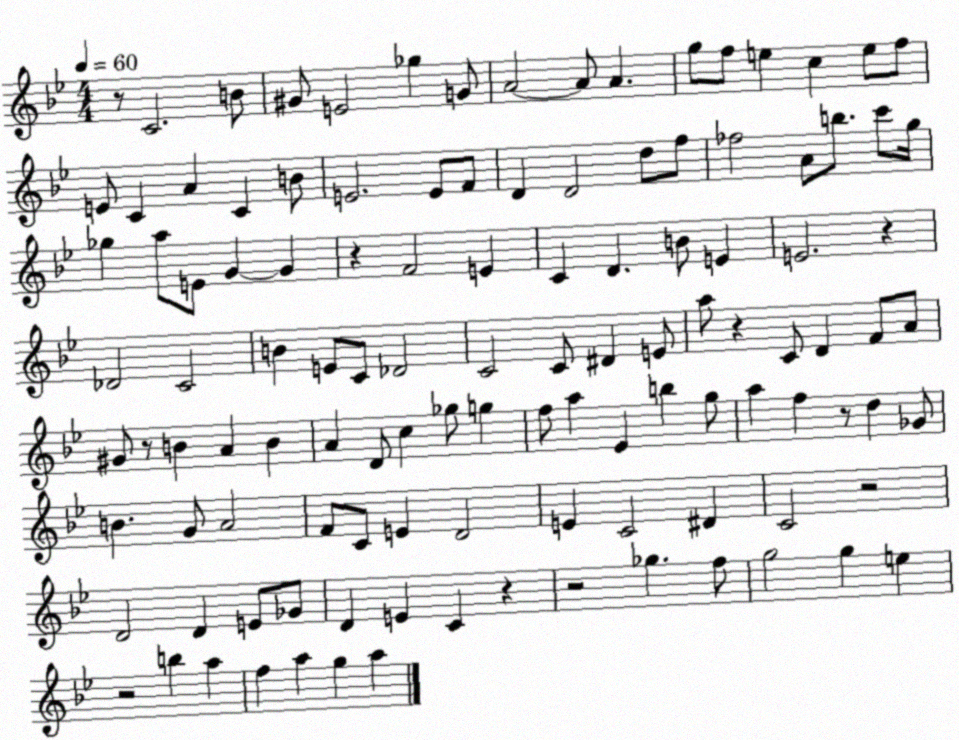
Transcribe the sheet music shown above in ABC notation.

X:1
T:
M:4/4
L:1/8
Q:1/4=60
K:Bb
z C6 =B | ^G =E4 _g2 =G | A4- A A3 | g f =e2 c2 =e f |
=E C2 A2 C2 =B | =E6 =E F | D2 D4 d f | _f4 A =b3/2 c' g/2 |
_g2 a =E =G2- =G2 | z2 F4 =E2 | C2 D3 =B =E2 | =E6 z2 |
_D4 C4 | =B2 =E C _D4 | C4 C ^D2 =E | a z2 C D2 F A |
^G z =B2 A2 =B2 | A2 D c2 _g =g2 | f a2 E2 =b2 g | a2 f2 z d2 _G |
=B3 G A4 | F C =E2 D4 | =E2 C4 ^D2 | C4 z4 |
D4 D2 =E _G | D2 =E2 C2 z2 | z4 _g3 f | g4 g2 =e2 |
z4 =b2 a2 | f2 a2 g2 a2 |]